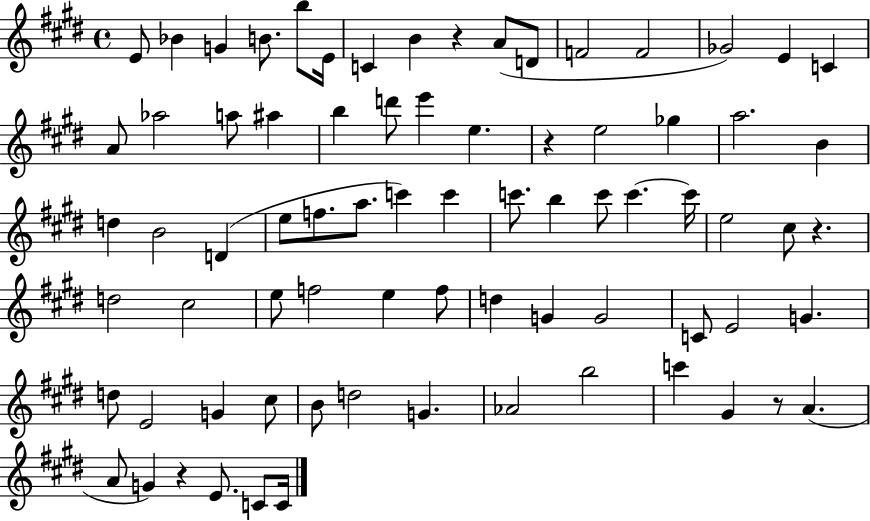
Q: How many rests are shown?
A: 5